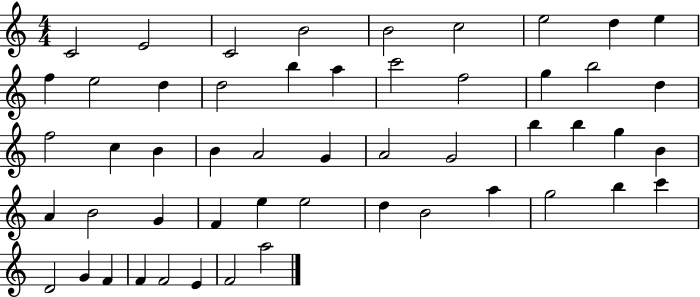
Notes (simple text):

C4/h E4/h C4/h B4/h B4/h C5/h E5/h D5/q E5/q F5/q E5/h D5/q D5/h B5/q A5/q C6/h F5/h G5/q B5/h D5/q F5/h C5/q B4/q B4/q A4/h G4/q A4/h G4/h B5/q B5/q G5/q B4/q A4/q B4/h G4/q F4/q E5/q E5/h D5/q B4/h A5/q G5/h B5/q C6/q D4/h G4/q F4/q F4/q F4/h E4/q F4/h A5/h